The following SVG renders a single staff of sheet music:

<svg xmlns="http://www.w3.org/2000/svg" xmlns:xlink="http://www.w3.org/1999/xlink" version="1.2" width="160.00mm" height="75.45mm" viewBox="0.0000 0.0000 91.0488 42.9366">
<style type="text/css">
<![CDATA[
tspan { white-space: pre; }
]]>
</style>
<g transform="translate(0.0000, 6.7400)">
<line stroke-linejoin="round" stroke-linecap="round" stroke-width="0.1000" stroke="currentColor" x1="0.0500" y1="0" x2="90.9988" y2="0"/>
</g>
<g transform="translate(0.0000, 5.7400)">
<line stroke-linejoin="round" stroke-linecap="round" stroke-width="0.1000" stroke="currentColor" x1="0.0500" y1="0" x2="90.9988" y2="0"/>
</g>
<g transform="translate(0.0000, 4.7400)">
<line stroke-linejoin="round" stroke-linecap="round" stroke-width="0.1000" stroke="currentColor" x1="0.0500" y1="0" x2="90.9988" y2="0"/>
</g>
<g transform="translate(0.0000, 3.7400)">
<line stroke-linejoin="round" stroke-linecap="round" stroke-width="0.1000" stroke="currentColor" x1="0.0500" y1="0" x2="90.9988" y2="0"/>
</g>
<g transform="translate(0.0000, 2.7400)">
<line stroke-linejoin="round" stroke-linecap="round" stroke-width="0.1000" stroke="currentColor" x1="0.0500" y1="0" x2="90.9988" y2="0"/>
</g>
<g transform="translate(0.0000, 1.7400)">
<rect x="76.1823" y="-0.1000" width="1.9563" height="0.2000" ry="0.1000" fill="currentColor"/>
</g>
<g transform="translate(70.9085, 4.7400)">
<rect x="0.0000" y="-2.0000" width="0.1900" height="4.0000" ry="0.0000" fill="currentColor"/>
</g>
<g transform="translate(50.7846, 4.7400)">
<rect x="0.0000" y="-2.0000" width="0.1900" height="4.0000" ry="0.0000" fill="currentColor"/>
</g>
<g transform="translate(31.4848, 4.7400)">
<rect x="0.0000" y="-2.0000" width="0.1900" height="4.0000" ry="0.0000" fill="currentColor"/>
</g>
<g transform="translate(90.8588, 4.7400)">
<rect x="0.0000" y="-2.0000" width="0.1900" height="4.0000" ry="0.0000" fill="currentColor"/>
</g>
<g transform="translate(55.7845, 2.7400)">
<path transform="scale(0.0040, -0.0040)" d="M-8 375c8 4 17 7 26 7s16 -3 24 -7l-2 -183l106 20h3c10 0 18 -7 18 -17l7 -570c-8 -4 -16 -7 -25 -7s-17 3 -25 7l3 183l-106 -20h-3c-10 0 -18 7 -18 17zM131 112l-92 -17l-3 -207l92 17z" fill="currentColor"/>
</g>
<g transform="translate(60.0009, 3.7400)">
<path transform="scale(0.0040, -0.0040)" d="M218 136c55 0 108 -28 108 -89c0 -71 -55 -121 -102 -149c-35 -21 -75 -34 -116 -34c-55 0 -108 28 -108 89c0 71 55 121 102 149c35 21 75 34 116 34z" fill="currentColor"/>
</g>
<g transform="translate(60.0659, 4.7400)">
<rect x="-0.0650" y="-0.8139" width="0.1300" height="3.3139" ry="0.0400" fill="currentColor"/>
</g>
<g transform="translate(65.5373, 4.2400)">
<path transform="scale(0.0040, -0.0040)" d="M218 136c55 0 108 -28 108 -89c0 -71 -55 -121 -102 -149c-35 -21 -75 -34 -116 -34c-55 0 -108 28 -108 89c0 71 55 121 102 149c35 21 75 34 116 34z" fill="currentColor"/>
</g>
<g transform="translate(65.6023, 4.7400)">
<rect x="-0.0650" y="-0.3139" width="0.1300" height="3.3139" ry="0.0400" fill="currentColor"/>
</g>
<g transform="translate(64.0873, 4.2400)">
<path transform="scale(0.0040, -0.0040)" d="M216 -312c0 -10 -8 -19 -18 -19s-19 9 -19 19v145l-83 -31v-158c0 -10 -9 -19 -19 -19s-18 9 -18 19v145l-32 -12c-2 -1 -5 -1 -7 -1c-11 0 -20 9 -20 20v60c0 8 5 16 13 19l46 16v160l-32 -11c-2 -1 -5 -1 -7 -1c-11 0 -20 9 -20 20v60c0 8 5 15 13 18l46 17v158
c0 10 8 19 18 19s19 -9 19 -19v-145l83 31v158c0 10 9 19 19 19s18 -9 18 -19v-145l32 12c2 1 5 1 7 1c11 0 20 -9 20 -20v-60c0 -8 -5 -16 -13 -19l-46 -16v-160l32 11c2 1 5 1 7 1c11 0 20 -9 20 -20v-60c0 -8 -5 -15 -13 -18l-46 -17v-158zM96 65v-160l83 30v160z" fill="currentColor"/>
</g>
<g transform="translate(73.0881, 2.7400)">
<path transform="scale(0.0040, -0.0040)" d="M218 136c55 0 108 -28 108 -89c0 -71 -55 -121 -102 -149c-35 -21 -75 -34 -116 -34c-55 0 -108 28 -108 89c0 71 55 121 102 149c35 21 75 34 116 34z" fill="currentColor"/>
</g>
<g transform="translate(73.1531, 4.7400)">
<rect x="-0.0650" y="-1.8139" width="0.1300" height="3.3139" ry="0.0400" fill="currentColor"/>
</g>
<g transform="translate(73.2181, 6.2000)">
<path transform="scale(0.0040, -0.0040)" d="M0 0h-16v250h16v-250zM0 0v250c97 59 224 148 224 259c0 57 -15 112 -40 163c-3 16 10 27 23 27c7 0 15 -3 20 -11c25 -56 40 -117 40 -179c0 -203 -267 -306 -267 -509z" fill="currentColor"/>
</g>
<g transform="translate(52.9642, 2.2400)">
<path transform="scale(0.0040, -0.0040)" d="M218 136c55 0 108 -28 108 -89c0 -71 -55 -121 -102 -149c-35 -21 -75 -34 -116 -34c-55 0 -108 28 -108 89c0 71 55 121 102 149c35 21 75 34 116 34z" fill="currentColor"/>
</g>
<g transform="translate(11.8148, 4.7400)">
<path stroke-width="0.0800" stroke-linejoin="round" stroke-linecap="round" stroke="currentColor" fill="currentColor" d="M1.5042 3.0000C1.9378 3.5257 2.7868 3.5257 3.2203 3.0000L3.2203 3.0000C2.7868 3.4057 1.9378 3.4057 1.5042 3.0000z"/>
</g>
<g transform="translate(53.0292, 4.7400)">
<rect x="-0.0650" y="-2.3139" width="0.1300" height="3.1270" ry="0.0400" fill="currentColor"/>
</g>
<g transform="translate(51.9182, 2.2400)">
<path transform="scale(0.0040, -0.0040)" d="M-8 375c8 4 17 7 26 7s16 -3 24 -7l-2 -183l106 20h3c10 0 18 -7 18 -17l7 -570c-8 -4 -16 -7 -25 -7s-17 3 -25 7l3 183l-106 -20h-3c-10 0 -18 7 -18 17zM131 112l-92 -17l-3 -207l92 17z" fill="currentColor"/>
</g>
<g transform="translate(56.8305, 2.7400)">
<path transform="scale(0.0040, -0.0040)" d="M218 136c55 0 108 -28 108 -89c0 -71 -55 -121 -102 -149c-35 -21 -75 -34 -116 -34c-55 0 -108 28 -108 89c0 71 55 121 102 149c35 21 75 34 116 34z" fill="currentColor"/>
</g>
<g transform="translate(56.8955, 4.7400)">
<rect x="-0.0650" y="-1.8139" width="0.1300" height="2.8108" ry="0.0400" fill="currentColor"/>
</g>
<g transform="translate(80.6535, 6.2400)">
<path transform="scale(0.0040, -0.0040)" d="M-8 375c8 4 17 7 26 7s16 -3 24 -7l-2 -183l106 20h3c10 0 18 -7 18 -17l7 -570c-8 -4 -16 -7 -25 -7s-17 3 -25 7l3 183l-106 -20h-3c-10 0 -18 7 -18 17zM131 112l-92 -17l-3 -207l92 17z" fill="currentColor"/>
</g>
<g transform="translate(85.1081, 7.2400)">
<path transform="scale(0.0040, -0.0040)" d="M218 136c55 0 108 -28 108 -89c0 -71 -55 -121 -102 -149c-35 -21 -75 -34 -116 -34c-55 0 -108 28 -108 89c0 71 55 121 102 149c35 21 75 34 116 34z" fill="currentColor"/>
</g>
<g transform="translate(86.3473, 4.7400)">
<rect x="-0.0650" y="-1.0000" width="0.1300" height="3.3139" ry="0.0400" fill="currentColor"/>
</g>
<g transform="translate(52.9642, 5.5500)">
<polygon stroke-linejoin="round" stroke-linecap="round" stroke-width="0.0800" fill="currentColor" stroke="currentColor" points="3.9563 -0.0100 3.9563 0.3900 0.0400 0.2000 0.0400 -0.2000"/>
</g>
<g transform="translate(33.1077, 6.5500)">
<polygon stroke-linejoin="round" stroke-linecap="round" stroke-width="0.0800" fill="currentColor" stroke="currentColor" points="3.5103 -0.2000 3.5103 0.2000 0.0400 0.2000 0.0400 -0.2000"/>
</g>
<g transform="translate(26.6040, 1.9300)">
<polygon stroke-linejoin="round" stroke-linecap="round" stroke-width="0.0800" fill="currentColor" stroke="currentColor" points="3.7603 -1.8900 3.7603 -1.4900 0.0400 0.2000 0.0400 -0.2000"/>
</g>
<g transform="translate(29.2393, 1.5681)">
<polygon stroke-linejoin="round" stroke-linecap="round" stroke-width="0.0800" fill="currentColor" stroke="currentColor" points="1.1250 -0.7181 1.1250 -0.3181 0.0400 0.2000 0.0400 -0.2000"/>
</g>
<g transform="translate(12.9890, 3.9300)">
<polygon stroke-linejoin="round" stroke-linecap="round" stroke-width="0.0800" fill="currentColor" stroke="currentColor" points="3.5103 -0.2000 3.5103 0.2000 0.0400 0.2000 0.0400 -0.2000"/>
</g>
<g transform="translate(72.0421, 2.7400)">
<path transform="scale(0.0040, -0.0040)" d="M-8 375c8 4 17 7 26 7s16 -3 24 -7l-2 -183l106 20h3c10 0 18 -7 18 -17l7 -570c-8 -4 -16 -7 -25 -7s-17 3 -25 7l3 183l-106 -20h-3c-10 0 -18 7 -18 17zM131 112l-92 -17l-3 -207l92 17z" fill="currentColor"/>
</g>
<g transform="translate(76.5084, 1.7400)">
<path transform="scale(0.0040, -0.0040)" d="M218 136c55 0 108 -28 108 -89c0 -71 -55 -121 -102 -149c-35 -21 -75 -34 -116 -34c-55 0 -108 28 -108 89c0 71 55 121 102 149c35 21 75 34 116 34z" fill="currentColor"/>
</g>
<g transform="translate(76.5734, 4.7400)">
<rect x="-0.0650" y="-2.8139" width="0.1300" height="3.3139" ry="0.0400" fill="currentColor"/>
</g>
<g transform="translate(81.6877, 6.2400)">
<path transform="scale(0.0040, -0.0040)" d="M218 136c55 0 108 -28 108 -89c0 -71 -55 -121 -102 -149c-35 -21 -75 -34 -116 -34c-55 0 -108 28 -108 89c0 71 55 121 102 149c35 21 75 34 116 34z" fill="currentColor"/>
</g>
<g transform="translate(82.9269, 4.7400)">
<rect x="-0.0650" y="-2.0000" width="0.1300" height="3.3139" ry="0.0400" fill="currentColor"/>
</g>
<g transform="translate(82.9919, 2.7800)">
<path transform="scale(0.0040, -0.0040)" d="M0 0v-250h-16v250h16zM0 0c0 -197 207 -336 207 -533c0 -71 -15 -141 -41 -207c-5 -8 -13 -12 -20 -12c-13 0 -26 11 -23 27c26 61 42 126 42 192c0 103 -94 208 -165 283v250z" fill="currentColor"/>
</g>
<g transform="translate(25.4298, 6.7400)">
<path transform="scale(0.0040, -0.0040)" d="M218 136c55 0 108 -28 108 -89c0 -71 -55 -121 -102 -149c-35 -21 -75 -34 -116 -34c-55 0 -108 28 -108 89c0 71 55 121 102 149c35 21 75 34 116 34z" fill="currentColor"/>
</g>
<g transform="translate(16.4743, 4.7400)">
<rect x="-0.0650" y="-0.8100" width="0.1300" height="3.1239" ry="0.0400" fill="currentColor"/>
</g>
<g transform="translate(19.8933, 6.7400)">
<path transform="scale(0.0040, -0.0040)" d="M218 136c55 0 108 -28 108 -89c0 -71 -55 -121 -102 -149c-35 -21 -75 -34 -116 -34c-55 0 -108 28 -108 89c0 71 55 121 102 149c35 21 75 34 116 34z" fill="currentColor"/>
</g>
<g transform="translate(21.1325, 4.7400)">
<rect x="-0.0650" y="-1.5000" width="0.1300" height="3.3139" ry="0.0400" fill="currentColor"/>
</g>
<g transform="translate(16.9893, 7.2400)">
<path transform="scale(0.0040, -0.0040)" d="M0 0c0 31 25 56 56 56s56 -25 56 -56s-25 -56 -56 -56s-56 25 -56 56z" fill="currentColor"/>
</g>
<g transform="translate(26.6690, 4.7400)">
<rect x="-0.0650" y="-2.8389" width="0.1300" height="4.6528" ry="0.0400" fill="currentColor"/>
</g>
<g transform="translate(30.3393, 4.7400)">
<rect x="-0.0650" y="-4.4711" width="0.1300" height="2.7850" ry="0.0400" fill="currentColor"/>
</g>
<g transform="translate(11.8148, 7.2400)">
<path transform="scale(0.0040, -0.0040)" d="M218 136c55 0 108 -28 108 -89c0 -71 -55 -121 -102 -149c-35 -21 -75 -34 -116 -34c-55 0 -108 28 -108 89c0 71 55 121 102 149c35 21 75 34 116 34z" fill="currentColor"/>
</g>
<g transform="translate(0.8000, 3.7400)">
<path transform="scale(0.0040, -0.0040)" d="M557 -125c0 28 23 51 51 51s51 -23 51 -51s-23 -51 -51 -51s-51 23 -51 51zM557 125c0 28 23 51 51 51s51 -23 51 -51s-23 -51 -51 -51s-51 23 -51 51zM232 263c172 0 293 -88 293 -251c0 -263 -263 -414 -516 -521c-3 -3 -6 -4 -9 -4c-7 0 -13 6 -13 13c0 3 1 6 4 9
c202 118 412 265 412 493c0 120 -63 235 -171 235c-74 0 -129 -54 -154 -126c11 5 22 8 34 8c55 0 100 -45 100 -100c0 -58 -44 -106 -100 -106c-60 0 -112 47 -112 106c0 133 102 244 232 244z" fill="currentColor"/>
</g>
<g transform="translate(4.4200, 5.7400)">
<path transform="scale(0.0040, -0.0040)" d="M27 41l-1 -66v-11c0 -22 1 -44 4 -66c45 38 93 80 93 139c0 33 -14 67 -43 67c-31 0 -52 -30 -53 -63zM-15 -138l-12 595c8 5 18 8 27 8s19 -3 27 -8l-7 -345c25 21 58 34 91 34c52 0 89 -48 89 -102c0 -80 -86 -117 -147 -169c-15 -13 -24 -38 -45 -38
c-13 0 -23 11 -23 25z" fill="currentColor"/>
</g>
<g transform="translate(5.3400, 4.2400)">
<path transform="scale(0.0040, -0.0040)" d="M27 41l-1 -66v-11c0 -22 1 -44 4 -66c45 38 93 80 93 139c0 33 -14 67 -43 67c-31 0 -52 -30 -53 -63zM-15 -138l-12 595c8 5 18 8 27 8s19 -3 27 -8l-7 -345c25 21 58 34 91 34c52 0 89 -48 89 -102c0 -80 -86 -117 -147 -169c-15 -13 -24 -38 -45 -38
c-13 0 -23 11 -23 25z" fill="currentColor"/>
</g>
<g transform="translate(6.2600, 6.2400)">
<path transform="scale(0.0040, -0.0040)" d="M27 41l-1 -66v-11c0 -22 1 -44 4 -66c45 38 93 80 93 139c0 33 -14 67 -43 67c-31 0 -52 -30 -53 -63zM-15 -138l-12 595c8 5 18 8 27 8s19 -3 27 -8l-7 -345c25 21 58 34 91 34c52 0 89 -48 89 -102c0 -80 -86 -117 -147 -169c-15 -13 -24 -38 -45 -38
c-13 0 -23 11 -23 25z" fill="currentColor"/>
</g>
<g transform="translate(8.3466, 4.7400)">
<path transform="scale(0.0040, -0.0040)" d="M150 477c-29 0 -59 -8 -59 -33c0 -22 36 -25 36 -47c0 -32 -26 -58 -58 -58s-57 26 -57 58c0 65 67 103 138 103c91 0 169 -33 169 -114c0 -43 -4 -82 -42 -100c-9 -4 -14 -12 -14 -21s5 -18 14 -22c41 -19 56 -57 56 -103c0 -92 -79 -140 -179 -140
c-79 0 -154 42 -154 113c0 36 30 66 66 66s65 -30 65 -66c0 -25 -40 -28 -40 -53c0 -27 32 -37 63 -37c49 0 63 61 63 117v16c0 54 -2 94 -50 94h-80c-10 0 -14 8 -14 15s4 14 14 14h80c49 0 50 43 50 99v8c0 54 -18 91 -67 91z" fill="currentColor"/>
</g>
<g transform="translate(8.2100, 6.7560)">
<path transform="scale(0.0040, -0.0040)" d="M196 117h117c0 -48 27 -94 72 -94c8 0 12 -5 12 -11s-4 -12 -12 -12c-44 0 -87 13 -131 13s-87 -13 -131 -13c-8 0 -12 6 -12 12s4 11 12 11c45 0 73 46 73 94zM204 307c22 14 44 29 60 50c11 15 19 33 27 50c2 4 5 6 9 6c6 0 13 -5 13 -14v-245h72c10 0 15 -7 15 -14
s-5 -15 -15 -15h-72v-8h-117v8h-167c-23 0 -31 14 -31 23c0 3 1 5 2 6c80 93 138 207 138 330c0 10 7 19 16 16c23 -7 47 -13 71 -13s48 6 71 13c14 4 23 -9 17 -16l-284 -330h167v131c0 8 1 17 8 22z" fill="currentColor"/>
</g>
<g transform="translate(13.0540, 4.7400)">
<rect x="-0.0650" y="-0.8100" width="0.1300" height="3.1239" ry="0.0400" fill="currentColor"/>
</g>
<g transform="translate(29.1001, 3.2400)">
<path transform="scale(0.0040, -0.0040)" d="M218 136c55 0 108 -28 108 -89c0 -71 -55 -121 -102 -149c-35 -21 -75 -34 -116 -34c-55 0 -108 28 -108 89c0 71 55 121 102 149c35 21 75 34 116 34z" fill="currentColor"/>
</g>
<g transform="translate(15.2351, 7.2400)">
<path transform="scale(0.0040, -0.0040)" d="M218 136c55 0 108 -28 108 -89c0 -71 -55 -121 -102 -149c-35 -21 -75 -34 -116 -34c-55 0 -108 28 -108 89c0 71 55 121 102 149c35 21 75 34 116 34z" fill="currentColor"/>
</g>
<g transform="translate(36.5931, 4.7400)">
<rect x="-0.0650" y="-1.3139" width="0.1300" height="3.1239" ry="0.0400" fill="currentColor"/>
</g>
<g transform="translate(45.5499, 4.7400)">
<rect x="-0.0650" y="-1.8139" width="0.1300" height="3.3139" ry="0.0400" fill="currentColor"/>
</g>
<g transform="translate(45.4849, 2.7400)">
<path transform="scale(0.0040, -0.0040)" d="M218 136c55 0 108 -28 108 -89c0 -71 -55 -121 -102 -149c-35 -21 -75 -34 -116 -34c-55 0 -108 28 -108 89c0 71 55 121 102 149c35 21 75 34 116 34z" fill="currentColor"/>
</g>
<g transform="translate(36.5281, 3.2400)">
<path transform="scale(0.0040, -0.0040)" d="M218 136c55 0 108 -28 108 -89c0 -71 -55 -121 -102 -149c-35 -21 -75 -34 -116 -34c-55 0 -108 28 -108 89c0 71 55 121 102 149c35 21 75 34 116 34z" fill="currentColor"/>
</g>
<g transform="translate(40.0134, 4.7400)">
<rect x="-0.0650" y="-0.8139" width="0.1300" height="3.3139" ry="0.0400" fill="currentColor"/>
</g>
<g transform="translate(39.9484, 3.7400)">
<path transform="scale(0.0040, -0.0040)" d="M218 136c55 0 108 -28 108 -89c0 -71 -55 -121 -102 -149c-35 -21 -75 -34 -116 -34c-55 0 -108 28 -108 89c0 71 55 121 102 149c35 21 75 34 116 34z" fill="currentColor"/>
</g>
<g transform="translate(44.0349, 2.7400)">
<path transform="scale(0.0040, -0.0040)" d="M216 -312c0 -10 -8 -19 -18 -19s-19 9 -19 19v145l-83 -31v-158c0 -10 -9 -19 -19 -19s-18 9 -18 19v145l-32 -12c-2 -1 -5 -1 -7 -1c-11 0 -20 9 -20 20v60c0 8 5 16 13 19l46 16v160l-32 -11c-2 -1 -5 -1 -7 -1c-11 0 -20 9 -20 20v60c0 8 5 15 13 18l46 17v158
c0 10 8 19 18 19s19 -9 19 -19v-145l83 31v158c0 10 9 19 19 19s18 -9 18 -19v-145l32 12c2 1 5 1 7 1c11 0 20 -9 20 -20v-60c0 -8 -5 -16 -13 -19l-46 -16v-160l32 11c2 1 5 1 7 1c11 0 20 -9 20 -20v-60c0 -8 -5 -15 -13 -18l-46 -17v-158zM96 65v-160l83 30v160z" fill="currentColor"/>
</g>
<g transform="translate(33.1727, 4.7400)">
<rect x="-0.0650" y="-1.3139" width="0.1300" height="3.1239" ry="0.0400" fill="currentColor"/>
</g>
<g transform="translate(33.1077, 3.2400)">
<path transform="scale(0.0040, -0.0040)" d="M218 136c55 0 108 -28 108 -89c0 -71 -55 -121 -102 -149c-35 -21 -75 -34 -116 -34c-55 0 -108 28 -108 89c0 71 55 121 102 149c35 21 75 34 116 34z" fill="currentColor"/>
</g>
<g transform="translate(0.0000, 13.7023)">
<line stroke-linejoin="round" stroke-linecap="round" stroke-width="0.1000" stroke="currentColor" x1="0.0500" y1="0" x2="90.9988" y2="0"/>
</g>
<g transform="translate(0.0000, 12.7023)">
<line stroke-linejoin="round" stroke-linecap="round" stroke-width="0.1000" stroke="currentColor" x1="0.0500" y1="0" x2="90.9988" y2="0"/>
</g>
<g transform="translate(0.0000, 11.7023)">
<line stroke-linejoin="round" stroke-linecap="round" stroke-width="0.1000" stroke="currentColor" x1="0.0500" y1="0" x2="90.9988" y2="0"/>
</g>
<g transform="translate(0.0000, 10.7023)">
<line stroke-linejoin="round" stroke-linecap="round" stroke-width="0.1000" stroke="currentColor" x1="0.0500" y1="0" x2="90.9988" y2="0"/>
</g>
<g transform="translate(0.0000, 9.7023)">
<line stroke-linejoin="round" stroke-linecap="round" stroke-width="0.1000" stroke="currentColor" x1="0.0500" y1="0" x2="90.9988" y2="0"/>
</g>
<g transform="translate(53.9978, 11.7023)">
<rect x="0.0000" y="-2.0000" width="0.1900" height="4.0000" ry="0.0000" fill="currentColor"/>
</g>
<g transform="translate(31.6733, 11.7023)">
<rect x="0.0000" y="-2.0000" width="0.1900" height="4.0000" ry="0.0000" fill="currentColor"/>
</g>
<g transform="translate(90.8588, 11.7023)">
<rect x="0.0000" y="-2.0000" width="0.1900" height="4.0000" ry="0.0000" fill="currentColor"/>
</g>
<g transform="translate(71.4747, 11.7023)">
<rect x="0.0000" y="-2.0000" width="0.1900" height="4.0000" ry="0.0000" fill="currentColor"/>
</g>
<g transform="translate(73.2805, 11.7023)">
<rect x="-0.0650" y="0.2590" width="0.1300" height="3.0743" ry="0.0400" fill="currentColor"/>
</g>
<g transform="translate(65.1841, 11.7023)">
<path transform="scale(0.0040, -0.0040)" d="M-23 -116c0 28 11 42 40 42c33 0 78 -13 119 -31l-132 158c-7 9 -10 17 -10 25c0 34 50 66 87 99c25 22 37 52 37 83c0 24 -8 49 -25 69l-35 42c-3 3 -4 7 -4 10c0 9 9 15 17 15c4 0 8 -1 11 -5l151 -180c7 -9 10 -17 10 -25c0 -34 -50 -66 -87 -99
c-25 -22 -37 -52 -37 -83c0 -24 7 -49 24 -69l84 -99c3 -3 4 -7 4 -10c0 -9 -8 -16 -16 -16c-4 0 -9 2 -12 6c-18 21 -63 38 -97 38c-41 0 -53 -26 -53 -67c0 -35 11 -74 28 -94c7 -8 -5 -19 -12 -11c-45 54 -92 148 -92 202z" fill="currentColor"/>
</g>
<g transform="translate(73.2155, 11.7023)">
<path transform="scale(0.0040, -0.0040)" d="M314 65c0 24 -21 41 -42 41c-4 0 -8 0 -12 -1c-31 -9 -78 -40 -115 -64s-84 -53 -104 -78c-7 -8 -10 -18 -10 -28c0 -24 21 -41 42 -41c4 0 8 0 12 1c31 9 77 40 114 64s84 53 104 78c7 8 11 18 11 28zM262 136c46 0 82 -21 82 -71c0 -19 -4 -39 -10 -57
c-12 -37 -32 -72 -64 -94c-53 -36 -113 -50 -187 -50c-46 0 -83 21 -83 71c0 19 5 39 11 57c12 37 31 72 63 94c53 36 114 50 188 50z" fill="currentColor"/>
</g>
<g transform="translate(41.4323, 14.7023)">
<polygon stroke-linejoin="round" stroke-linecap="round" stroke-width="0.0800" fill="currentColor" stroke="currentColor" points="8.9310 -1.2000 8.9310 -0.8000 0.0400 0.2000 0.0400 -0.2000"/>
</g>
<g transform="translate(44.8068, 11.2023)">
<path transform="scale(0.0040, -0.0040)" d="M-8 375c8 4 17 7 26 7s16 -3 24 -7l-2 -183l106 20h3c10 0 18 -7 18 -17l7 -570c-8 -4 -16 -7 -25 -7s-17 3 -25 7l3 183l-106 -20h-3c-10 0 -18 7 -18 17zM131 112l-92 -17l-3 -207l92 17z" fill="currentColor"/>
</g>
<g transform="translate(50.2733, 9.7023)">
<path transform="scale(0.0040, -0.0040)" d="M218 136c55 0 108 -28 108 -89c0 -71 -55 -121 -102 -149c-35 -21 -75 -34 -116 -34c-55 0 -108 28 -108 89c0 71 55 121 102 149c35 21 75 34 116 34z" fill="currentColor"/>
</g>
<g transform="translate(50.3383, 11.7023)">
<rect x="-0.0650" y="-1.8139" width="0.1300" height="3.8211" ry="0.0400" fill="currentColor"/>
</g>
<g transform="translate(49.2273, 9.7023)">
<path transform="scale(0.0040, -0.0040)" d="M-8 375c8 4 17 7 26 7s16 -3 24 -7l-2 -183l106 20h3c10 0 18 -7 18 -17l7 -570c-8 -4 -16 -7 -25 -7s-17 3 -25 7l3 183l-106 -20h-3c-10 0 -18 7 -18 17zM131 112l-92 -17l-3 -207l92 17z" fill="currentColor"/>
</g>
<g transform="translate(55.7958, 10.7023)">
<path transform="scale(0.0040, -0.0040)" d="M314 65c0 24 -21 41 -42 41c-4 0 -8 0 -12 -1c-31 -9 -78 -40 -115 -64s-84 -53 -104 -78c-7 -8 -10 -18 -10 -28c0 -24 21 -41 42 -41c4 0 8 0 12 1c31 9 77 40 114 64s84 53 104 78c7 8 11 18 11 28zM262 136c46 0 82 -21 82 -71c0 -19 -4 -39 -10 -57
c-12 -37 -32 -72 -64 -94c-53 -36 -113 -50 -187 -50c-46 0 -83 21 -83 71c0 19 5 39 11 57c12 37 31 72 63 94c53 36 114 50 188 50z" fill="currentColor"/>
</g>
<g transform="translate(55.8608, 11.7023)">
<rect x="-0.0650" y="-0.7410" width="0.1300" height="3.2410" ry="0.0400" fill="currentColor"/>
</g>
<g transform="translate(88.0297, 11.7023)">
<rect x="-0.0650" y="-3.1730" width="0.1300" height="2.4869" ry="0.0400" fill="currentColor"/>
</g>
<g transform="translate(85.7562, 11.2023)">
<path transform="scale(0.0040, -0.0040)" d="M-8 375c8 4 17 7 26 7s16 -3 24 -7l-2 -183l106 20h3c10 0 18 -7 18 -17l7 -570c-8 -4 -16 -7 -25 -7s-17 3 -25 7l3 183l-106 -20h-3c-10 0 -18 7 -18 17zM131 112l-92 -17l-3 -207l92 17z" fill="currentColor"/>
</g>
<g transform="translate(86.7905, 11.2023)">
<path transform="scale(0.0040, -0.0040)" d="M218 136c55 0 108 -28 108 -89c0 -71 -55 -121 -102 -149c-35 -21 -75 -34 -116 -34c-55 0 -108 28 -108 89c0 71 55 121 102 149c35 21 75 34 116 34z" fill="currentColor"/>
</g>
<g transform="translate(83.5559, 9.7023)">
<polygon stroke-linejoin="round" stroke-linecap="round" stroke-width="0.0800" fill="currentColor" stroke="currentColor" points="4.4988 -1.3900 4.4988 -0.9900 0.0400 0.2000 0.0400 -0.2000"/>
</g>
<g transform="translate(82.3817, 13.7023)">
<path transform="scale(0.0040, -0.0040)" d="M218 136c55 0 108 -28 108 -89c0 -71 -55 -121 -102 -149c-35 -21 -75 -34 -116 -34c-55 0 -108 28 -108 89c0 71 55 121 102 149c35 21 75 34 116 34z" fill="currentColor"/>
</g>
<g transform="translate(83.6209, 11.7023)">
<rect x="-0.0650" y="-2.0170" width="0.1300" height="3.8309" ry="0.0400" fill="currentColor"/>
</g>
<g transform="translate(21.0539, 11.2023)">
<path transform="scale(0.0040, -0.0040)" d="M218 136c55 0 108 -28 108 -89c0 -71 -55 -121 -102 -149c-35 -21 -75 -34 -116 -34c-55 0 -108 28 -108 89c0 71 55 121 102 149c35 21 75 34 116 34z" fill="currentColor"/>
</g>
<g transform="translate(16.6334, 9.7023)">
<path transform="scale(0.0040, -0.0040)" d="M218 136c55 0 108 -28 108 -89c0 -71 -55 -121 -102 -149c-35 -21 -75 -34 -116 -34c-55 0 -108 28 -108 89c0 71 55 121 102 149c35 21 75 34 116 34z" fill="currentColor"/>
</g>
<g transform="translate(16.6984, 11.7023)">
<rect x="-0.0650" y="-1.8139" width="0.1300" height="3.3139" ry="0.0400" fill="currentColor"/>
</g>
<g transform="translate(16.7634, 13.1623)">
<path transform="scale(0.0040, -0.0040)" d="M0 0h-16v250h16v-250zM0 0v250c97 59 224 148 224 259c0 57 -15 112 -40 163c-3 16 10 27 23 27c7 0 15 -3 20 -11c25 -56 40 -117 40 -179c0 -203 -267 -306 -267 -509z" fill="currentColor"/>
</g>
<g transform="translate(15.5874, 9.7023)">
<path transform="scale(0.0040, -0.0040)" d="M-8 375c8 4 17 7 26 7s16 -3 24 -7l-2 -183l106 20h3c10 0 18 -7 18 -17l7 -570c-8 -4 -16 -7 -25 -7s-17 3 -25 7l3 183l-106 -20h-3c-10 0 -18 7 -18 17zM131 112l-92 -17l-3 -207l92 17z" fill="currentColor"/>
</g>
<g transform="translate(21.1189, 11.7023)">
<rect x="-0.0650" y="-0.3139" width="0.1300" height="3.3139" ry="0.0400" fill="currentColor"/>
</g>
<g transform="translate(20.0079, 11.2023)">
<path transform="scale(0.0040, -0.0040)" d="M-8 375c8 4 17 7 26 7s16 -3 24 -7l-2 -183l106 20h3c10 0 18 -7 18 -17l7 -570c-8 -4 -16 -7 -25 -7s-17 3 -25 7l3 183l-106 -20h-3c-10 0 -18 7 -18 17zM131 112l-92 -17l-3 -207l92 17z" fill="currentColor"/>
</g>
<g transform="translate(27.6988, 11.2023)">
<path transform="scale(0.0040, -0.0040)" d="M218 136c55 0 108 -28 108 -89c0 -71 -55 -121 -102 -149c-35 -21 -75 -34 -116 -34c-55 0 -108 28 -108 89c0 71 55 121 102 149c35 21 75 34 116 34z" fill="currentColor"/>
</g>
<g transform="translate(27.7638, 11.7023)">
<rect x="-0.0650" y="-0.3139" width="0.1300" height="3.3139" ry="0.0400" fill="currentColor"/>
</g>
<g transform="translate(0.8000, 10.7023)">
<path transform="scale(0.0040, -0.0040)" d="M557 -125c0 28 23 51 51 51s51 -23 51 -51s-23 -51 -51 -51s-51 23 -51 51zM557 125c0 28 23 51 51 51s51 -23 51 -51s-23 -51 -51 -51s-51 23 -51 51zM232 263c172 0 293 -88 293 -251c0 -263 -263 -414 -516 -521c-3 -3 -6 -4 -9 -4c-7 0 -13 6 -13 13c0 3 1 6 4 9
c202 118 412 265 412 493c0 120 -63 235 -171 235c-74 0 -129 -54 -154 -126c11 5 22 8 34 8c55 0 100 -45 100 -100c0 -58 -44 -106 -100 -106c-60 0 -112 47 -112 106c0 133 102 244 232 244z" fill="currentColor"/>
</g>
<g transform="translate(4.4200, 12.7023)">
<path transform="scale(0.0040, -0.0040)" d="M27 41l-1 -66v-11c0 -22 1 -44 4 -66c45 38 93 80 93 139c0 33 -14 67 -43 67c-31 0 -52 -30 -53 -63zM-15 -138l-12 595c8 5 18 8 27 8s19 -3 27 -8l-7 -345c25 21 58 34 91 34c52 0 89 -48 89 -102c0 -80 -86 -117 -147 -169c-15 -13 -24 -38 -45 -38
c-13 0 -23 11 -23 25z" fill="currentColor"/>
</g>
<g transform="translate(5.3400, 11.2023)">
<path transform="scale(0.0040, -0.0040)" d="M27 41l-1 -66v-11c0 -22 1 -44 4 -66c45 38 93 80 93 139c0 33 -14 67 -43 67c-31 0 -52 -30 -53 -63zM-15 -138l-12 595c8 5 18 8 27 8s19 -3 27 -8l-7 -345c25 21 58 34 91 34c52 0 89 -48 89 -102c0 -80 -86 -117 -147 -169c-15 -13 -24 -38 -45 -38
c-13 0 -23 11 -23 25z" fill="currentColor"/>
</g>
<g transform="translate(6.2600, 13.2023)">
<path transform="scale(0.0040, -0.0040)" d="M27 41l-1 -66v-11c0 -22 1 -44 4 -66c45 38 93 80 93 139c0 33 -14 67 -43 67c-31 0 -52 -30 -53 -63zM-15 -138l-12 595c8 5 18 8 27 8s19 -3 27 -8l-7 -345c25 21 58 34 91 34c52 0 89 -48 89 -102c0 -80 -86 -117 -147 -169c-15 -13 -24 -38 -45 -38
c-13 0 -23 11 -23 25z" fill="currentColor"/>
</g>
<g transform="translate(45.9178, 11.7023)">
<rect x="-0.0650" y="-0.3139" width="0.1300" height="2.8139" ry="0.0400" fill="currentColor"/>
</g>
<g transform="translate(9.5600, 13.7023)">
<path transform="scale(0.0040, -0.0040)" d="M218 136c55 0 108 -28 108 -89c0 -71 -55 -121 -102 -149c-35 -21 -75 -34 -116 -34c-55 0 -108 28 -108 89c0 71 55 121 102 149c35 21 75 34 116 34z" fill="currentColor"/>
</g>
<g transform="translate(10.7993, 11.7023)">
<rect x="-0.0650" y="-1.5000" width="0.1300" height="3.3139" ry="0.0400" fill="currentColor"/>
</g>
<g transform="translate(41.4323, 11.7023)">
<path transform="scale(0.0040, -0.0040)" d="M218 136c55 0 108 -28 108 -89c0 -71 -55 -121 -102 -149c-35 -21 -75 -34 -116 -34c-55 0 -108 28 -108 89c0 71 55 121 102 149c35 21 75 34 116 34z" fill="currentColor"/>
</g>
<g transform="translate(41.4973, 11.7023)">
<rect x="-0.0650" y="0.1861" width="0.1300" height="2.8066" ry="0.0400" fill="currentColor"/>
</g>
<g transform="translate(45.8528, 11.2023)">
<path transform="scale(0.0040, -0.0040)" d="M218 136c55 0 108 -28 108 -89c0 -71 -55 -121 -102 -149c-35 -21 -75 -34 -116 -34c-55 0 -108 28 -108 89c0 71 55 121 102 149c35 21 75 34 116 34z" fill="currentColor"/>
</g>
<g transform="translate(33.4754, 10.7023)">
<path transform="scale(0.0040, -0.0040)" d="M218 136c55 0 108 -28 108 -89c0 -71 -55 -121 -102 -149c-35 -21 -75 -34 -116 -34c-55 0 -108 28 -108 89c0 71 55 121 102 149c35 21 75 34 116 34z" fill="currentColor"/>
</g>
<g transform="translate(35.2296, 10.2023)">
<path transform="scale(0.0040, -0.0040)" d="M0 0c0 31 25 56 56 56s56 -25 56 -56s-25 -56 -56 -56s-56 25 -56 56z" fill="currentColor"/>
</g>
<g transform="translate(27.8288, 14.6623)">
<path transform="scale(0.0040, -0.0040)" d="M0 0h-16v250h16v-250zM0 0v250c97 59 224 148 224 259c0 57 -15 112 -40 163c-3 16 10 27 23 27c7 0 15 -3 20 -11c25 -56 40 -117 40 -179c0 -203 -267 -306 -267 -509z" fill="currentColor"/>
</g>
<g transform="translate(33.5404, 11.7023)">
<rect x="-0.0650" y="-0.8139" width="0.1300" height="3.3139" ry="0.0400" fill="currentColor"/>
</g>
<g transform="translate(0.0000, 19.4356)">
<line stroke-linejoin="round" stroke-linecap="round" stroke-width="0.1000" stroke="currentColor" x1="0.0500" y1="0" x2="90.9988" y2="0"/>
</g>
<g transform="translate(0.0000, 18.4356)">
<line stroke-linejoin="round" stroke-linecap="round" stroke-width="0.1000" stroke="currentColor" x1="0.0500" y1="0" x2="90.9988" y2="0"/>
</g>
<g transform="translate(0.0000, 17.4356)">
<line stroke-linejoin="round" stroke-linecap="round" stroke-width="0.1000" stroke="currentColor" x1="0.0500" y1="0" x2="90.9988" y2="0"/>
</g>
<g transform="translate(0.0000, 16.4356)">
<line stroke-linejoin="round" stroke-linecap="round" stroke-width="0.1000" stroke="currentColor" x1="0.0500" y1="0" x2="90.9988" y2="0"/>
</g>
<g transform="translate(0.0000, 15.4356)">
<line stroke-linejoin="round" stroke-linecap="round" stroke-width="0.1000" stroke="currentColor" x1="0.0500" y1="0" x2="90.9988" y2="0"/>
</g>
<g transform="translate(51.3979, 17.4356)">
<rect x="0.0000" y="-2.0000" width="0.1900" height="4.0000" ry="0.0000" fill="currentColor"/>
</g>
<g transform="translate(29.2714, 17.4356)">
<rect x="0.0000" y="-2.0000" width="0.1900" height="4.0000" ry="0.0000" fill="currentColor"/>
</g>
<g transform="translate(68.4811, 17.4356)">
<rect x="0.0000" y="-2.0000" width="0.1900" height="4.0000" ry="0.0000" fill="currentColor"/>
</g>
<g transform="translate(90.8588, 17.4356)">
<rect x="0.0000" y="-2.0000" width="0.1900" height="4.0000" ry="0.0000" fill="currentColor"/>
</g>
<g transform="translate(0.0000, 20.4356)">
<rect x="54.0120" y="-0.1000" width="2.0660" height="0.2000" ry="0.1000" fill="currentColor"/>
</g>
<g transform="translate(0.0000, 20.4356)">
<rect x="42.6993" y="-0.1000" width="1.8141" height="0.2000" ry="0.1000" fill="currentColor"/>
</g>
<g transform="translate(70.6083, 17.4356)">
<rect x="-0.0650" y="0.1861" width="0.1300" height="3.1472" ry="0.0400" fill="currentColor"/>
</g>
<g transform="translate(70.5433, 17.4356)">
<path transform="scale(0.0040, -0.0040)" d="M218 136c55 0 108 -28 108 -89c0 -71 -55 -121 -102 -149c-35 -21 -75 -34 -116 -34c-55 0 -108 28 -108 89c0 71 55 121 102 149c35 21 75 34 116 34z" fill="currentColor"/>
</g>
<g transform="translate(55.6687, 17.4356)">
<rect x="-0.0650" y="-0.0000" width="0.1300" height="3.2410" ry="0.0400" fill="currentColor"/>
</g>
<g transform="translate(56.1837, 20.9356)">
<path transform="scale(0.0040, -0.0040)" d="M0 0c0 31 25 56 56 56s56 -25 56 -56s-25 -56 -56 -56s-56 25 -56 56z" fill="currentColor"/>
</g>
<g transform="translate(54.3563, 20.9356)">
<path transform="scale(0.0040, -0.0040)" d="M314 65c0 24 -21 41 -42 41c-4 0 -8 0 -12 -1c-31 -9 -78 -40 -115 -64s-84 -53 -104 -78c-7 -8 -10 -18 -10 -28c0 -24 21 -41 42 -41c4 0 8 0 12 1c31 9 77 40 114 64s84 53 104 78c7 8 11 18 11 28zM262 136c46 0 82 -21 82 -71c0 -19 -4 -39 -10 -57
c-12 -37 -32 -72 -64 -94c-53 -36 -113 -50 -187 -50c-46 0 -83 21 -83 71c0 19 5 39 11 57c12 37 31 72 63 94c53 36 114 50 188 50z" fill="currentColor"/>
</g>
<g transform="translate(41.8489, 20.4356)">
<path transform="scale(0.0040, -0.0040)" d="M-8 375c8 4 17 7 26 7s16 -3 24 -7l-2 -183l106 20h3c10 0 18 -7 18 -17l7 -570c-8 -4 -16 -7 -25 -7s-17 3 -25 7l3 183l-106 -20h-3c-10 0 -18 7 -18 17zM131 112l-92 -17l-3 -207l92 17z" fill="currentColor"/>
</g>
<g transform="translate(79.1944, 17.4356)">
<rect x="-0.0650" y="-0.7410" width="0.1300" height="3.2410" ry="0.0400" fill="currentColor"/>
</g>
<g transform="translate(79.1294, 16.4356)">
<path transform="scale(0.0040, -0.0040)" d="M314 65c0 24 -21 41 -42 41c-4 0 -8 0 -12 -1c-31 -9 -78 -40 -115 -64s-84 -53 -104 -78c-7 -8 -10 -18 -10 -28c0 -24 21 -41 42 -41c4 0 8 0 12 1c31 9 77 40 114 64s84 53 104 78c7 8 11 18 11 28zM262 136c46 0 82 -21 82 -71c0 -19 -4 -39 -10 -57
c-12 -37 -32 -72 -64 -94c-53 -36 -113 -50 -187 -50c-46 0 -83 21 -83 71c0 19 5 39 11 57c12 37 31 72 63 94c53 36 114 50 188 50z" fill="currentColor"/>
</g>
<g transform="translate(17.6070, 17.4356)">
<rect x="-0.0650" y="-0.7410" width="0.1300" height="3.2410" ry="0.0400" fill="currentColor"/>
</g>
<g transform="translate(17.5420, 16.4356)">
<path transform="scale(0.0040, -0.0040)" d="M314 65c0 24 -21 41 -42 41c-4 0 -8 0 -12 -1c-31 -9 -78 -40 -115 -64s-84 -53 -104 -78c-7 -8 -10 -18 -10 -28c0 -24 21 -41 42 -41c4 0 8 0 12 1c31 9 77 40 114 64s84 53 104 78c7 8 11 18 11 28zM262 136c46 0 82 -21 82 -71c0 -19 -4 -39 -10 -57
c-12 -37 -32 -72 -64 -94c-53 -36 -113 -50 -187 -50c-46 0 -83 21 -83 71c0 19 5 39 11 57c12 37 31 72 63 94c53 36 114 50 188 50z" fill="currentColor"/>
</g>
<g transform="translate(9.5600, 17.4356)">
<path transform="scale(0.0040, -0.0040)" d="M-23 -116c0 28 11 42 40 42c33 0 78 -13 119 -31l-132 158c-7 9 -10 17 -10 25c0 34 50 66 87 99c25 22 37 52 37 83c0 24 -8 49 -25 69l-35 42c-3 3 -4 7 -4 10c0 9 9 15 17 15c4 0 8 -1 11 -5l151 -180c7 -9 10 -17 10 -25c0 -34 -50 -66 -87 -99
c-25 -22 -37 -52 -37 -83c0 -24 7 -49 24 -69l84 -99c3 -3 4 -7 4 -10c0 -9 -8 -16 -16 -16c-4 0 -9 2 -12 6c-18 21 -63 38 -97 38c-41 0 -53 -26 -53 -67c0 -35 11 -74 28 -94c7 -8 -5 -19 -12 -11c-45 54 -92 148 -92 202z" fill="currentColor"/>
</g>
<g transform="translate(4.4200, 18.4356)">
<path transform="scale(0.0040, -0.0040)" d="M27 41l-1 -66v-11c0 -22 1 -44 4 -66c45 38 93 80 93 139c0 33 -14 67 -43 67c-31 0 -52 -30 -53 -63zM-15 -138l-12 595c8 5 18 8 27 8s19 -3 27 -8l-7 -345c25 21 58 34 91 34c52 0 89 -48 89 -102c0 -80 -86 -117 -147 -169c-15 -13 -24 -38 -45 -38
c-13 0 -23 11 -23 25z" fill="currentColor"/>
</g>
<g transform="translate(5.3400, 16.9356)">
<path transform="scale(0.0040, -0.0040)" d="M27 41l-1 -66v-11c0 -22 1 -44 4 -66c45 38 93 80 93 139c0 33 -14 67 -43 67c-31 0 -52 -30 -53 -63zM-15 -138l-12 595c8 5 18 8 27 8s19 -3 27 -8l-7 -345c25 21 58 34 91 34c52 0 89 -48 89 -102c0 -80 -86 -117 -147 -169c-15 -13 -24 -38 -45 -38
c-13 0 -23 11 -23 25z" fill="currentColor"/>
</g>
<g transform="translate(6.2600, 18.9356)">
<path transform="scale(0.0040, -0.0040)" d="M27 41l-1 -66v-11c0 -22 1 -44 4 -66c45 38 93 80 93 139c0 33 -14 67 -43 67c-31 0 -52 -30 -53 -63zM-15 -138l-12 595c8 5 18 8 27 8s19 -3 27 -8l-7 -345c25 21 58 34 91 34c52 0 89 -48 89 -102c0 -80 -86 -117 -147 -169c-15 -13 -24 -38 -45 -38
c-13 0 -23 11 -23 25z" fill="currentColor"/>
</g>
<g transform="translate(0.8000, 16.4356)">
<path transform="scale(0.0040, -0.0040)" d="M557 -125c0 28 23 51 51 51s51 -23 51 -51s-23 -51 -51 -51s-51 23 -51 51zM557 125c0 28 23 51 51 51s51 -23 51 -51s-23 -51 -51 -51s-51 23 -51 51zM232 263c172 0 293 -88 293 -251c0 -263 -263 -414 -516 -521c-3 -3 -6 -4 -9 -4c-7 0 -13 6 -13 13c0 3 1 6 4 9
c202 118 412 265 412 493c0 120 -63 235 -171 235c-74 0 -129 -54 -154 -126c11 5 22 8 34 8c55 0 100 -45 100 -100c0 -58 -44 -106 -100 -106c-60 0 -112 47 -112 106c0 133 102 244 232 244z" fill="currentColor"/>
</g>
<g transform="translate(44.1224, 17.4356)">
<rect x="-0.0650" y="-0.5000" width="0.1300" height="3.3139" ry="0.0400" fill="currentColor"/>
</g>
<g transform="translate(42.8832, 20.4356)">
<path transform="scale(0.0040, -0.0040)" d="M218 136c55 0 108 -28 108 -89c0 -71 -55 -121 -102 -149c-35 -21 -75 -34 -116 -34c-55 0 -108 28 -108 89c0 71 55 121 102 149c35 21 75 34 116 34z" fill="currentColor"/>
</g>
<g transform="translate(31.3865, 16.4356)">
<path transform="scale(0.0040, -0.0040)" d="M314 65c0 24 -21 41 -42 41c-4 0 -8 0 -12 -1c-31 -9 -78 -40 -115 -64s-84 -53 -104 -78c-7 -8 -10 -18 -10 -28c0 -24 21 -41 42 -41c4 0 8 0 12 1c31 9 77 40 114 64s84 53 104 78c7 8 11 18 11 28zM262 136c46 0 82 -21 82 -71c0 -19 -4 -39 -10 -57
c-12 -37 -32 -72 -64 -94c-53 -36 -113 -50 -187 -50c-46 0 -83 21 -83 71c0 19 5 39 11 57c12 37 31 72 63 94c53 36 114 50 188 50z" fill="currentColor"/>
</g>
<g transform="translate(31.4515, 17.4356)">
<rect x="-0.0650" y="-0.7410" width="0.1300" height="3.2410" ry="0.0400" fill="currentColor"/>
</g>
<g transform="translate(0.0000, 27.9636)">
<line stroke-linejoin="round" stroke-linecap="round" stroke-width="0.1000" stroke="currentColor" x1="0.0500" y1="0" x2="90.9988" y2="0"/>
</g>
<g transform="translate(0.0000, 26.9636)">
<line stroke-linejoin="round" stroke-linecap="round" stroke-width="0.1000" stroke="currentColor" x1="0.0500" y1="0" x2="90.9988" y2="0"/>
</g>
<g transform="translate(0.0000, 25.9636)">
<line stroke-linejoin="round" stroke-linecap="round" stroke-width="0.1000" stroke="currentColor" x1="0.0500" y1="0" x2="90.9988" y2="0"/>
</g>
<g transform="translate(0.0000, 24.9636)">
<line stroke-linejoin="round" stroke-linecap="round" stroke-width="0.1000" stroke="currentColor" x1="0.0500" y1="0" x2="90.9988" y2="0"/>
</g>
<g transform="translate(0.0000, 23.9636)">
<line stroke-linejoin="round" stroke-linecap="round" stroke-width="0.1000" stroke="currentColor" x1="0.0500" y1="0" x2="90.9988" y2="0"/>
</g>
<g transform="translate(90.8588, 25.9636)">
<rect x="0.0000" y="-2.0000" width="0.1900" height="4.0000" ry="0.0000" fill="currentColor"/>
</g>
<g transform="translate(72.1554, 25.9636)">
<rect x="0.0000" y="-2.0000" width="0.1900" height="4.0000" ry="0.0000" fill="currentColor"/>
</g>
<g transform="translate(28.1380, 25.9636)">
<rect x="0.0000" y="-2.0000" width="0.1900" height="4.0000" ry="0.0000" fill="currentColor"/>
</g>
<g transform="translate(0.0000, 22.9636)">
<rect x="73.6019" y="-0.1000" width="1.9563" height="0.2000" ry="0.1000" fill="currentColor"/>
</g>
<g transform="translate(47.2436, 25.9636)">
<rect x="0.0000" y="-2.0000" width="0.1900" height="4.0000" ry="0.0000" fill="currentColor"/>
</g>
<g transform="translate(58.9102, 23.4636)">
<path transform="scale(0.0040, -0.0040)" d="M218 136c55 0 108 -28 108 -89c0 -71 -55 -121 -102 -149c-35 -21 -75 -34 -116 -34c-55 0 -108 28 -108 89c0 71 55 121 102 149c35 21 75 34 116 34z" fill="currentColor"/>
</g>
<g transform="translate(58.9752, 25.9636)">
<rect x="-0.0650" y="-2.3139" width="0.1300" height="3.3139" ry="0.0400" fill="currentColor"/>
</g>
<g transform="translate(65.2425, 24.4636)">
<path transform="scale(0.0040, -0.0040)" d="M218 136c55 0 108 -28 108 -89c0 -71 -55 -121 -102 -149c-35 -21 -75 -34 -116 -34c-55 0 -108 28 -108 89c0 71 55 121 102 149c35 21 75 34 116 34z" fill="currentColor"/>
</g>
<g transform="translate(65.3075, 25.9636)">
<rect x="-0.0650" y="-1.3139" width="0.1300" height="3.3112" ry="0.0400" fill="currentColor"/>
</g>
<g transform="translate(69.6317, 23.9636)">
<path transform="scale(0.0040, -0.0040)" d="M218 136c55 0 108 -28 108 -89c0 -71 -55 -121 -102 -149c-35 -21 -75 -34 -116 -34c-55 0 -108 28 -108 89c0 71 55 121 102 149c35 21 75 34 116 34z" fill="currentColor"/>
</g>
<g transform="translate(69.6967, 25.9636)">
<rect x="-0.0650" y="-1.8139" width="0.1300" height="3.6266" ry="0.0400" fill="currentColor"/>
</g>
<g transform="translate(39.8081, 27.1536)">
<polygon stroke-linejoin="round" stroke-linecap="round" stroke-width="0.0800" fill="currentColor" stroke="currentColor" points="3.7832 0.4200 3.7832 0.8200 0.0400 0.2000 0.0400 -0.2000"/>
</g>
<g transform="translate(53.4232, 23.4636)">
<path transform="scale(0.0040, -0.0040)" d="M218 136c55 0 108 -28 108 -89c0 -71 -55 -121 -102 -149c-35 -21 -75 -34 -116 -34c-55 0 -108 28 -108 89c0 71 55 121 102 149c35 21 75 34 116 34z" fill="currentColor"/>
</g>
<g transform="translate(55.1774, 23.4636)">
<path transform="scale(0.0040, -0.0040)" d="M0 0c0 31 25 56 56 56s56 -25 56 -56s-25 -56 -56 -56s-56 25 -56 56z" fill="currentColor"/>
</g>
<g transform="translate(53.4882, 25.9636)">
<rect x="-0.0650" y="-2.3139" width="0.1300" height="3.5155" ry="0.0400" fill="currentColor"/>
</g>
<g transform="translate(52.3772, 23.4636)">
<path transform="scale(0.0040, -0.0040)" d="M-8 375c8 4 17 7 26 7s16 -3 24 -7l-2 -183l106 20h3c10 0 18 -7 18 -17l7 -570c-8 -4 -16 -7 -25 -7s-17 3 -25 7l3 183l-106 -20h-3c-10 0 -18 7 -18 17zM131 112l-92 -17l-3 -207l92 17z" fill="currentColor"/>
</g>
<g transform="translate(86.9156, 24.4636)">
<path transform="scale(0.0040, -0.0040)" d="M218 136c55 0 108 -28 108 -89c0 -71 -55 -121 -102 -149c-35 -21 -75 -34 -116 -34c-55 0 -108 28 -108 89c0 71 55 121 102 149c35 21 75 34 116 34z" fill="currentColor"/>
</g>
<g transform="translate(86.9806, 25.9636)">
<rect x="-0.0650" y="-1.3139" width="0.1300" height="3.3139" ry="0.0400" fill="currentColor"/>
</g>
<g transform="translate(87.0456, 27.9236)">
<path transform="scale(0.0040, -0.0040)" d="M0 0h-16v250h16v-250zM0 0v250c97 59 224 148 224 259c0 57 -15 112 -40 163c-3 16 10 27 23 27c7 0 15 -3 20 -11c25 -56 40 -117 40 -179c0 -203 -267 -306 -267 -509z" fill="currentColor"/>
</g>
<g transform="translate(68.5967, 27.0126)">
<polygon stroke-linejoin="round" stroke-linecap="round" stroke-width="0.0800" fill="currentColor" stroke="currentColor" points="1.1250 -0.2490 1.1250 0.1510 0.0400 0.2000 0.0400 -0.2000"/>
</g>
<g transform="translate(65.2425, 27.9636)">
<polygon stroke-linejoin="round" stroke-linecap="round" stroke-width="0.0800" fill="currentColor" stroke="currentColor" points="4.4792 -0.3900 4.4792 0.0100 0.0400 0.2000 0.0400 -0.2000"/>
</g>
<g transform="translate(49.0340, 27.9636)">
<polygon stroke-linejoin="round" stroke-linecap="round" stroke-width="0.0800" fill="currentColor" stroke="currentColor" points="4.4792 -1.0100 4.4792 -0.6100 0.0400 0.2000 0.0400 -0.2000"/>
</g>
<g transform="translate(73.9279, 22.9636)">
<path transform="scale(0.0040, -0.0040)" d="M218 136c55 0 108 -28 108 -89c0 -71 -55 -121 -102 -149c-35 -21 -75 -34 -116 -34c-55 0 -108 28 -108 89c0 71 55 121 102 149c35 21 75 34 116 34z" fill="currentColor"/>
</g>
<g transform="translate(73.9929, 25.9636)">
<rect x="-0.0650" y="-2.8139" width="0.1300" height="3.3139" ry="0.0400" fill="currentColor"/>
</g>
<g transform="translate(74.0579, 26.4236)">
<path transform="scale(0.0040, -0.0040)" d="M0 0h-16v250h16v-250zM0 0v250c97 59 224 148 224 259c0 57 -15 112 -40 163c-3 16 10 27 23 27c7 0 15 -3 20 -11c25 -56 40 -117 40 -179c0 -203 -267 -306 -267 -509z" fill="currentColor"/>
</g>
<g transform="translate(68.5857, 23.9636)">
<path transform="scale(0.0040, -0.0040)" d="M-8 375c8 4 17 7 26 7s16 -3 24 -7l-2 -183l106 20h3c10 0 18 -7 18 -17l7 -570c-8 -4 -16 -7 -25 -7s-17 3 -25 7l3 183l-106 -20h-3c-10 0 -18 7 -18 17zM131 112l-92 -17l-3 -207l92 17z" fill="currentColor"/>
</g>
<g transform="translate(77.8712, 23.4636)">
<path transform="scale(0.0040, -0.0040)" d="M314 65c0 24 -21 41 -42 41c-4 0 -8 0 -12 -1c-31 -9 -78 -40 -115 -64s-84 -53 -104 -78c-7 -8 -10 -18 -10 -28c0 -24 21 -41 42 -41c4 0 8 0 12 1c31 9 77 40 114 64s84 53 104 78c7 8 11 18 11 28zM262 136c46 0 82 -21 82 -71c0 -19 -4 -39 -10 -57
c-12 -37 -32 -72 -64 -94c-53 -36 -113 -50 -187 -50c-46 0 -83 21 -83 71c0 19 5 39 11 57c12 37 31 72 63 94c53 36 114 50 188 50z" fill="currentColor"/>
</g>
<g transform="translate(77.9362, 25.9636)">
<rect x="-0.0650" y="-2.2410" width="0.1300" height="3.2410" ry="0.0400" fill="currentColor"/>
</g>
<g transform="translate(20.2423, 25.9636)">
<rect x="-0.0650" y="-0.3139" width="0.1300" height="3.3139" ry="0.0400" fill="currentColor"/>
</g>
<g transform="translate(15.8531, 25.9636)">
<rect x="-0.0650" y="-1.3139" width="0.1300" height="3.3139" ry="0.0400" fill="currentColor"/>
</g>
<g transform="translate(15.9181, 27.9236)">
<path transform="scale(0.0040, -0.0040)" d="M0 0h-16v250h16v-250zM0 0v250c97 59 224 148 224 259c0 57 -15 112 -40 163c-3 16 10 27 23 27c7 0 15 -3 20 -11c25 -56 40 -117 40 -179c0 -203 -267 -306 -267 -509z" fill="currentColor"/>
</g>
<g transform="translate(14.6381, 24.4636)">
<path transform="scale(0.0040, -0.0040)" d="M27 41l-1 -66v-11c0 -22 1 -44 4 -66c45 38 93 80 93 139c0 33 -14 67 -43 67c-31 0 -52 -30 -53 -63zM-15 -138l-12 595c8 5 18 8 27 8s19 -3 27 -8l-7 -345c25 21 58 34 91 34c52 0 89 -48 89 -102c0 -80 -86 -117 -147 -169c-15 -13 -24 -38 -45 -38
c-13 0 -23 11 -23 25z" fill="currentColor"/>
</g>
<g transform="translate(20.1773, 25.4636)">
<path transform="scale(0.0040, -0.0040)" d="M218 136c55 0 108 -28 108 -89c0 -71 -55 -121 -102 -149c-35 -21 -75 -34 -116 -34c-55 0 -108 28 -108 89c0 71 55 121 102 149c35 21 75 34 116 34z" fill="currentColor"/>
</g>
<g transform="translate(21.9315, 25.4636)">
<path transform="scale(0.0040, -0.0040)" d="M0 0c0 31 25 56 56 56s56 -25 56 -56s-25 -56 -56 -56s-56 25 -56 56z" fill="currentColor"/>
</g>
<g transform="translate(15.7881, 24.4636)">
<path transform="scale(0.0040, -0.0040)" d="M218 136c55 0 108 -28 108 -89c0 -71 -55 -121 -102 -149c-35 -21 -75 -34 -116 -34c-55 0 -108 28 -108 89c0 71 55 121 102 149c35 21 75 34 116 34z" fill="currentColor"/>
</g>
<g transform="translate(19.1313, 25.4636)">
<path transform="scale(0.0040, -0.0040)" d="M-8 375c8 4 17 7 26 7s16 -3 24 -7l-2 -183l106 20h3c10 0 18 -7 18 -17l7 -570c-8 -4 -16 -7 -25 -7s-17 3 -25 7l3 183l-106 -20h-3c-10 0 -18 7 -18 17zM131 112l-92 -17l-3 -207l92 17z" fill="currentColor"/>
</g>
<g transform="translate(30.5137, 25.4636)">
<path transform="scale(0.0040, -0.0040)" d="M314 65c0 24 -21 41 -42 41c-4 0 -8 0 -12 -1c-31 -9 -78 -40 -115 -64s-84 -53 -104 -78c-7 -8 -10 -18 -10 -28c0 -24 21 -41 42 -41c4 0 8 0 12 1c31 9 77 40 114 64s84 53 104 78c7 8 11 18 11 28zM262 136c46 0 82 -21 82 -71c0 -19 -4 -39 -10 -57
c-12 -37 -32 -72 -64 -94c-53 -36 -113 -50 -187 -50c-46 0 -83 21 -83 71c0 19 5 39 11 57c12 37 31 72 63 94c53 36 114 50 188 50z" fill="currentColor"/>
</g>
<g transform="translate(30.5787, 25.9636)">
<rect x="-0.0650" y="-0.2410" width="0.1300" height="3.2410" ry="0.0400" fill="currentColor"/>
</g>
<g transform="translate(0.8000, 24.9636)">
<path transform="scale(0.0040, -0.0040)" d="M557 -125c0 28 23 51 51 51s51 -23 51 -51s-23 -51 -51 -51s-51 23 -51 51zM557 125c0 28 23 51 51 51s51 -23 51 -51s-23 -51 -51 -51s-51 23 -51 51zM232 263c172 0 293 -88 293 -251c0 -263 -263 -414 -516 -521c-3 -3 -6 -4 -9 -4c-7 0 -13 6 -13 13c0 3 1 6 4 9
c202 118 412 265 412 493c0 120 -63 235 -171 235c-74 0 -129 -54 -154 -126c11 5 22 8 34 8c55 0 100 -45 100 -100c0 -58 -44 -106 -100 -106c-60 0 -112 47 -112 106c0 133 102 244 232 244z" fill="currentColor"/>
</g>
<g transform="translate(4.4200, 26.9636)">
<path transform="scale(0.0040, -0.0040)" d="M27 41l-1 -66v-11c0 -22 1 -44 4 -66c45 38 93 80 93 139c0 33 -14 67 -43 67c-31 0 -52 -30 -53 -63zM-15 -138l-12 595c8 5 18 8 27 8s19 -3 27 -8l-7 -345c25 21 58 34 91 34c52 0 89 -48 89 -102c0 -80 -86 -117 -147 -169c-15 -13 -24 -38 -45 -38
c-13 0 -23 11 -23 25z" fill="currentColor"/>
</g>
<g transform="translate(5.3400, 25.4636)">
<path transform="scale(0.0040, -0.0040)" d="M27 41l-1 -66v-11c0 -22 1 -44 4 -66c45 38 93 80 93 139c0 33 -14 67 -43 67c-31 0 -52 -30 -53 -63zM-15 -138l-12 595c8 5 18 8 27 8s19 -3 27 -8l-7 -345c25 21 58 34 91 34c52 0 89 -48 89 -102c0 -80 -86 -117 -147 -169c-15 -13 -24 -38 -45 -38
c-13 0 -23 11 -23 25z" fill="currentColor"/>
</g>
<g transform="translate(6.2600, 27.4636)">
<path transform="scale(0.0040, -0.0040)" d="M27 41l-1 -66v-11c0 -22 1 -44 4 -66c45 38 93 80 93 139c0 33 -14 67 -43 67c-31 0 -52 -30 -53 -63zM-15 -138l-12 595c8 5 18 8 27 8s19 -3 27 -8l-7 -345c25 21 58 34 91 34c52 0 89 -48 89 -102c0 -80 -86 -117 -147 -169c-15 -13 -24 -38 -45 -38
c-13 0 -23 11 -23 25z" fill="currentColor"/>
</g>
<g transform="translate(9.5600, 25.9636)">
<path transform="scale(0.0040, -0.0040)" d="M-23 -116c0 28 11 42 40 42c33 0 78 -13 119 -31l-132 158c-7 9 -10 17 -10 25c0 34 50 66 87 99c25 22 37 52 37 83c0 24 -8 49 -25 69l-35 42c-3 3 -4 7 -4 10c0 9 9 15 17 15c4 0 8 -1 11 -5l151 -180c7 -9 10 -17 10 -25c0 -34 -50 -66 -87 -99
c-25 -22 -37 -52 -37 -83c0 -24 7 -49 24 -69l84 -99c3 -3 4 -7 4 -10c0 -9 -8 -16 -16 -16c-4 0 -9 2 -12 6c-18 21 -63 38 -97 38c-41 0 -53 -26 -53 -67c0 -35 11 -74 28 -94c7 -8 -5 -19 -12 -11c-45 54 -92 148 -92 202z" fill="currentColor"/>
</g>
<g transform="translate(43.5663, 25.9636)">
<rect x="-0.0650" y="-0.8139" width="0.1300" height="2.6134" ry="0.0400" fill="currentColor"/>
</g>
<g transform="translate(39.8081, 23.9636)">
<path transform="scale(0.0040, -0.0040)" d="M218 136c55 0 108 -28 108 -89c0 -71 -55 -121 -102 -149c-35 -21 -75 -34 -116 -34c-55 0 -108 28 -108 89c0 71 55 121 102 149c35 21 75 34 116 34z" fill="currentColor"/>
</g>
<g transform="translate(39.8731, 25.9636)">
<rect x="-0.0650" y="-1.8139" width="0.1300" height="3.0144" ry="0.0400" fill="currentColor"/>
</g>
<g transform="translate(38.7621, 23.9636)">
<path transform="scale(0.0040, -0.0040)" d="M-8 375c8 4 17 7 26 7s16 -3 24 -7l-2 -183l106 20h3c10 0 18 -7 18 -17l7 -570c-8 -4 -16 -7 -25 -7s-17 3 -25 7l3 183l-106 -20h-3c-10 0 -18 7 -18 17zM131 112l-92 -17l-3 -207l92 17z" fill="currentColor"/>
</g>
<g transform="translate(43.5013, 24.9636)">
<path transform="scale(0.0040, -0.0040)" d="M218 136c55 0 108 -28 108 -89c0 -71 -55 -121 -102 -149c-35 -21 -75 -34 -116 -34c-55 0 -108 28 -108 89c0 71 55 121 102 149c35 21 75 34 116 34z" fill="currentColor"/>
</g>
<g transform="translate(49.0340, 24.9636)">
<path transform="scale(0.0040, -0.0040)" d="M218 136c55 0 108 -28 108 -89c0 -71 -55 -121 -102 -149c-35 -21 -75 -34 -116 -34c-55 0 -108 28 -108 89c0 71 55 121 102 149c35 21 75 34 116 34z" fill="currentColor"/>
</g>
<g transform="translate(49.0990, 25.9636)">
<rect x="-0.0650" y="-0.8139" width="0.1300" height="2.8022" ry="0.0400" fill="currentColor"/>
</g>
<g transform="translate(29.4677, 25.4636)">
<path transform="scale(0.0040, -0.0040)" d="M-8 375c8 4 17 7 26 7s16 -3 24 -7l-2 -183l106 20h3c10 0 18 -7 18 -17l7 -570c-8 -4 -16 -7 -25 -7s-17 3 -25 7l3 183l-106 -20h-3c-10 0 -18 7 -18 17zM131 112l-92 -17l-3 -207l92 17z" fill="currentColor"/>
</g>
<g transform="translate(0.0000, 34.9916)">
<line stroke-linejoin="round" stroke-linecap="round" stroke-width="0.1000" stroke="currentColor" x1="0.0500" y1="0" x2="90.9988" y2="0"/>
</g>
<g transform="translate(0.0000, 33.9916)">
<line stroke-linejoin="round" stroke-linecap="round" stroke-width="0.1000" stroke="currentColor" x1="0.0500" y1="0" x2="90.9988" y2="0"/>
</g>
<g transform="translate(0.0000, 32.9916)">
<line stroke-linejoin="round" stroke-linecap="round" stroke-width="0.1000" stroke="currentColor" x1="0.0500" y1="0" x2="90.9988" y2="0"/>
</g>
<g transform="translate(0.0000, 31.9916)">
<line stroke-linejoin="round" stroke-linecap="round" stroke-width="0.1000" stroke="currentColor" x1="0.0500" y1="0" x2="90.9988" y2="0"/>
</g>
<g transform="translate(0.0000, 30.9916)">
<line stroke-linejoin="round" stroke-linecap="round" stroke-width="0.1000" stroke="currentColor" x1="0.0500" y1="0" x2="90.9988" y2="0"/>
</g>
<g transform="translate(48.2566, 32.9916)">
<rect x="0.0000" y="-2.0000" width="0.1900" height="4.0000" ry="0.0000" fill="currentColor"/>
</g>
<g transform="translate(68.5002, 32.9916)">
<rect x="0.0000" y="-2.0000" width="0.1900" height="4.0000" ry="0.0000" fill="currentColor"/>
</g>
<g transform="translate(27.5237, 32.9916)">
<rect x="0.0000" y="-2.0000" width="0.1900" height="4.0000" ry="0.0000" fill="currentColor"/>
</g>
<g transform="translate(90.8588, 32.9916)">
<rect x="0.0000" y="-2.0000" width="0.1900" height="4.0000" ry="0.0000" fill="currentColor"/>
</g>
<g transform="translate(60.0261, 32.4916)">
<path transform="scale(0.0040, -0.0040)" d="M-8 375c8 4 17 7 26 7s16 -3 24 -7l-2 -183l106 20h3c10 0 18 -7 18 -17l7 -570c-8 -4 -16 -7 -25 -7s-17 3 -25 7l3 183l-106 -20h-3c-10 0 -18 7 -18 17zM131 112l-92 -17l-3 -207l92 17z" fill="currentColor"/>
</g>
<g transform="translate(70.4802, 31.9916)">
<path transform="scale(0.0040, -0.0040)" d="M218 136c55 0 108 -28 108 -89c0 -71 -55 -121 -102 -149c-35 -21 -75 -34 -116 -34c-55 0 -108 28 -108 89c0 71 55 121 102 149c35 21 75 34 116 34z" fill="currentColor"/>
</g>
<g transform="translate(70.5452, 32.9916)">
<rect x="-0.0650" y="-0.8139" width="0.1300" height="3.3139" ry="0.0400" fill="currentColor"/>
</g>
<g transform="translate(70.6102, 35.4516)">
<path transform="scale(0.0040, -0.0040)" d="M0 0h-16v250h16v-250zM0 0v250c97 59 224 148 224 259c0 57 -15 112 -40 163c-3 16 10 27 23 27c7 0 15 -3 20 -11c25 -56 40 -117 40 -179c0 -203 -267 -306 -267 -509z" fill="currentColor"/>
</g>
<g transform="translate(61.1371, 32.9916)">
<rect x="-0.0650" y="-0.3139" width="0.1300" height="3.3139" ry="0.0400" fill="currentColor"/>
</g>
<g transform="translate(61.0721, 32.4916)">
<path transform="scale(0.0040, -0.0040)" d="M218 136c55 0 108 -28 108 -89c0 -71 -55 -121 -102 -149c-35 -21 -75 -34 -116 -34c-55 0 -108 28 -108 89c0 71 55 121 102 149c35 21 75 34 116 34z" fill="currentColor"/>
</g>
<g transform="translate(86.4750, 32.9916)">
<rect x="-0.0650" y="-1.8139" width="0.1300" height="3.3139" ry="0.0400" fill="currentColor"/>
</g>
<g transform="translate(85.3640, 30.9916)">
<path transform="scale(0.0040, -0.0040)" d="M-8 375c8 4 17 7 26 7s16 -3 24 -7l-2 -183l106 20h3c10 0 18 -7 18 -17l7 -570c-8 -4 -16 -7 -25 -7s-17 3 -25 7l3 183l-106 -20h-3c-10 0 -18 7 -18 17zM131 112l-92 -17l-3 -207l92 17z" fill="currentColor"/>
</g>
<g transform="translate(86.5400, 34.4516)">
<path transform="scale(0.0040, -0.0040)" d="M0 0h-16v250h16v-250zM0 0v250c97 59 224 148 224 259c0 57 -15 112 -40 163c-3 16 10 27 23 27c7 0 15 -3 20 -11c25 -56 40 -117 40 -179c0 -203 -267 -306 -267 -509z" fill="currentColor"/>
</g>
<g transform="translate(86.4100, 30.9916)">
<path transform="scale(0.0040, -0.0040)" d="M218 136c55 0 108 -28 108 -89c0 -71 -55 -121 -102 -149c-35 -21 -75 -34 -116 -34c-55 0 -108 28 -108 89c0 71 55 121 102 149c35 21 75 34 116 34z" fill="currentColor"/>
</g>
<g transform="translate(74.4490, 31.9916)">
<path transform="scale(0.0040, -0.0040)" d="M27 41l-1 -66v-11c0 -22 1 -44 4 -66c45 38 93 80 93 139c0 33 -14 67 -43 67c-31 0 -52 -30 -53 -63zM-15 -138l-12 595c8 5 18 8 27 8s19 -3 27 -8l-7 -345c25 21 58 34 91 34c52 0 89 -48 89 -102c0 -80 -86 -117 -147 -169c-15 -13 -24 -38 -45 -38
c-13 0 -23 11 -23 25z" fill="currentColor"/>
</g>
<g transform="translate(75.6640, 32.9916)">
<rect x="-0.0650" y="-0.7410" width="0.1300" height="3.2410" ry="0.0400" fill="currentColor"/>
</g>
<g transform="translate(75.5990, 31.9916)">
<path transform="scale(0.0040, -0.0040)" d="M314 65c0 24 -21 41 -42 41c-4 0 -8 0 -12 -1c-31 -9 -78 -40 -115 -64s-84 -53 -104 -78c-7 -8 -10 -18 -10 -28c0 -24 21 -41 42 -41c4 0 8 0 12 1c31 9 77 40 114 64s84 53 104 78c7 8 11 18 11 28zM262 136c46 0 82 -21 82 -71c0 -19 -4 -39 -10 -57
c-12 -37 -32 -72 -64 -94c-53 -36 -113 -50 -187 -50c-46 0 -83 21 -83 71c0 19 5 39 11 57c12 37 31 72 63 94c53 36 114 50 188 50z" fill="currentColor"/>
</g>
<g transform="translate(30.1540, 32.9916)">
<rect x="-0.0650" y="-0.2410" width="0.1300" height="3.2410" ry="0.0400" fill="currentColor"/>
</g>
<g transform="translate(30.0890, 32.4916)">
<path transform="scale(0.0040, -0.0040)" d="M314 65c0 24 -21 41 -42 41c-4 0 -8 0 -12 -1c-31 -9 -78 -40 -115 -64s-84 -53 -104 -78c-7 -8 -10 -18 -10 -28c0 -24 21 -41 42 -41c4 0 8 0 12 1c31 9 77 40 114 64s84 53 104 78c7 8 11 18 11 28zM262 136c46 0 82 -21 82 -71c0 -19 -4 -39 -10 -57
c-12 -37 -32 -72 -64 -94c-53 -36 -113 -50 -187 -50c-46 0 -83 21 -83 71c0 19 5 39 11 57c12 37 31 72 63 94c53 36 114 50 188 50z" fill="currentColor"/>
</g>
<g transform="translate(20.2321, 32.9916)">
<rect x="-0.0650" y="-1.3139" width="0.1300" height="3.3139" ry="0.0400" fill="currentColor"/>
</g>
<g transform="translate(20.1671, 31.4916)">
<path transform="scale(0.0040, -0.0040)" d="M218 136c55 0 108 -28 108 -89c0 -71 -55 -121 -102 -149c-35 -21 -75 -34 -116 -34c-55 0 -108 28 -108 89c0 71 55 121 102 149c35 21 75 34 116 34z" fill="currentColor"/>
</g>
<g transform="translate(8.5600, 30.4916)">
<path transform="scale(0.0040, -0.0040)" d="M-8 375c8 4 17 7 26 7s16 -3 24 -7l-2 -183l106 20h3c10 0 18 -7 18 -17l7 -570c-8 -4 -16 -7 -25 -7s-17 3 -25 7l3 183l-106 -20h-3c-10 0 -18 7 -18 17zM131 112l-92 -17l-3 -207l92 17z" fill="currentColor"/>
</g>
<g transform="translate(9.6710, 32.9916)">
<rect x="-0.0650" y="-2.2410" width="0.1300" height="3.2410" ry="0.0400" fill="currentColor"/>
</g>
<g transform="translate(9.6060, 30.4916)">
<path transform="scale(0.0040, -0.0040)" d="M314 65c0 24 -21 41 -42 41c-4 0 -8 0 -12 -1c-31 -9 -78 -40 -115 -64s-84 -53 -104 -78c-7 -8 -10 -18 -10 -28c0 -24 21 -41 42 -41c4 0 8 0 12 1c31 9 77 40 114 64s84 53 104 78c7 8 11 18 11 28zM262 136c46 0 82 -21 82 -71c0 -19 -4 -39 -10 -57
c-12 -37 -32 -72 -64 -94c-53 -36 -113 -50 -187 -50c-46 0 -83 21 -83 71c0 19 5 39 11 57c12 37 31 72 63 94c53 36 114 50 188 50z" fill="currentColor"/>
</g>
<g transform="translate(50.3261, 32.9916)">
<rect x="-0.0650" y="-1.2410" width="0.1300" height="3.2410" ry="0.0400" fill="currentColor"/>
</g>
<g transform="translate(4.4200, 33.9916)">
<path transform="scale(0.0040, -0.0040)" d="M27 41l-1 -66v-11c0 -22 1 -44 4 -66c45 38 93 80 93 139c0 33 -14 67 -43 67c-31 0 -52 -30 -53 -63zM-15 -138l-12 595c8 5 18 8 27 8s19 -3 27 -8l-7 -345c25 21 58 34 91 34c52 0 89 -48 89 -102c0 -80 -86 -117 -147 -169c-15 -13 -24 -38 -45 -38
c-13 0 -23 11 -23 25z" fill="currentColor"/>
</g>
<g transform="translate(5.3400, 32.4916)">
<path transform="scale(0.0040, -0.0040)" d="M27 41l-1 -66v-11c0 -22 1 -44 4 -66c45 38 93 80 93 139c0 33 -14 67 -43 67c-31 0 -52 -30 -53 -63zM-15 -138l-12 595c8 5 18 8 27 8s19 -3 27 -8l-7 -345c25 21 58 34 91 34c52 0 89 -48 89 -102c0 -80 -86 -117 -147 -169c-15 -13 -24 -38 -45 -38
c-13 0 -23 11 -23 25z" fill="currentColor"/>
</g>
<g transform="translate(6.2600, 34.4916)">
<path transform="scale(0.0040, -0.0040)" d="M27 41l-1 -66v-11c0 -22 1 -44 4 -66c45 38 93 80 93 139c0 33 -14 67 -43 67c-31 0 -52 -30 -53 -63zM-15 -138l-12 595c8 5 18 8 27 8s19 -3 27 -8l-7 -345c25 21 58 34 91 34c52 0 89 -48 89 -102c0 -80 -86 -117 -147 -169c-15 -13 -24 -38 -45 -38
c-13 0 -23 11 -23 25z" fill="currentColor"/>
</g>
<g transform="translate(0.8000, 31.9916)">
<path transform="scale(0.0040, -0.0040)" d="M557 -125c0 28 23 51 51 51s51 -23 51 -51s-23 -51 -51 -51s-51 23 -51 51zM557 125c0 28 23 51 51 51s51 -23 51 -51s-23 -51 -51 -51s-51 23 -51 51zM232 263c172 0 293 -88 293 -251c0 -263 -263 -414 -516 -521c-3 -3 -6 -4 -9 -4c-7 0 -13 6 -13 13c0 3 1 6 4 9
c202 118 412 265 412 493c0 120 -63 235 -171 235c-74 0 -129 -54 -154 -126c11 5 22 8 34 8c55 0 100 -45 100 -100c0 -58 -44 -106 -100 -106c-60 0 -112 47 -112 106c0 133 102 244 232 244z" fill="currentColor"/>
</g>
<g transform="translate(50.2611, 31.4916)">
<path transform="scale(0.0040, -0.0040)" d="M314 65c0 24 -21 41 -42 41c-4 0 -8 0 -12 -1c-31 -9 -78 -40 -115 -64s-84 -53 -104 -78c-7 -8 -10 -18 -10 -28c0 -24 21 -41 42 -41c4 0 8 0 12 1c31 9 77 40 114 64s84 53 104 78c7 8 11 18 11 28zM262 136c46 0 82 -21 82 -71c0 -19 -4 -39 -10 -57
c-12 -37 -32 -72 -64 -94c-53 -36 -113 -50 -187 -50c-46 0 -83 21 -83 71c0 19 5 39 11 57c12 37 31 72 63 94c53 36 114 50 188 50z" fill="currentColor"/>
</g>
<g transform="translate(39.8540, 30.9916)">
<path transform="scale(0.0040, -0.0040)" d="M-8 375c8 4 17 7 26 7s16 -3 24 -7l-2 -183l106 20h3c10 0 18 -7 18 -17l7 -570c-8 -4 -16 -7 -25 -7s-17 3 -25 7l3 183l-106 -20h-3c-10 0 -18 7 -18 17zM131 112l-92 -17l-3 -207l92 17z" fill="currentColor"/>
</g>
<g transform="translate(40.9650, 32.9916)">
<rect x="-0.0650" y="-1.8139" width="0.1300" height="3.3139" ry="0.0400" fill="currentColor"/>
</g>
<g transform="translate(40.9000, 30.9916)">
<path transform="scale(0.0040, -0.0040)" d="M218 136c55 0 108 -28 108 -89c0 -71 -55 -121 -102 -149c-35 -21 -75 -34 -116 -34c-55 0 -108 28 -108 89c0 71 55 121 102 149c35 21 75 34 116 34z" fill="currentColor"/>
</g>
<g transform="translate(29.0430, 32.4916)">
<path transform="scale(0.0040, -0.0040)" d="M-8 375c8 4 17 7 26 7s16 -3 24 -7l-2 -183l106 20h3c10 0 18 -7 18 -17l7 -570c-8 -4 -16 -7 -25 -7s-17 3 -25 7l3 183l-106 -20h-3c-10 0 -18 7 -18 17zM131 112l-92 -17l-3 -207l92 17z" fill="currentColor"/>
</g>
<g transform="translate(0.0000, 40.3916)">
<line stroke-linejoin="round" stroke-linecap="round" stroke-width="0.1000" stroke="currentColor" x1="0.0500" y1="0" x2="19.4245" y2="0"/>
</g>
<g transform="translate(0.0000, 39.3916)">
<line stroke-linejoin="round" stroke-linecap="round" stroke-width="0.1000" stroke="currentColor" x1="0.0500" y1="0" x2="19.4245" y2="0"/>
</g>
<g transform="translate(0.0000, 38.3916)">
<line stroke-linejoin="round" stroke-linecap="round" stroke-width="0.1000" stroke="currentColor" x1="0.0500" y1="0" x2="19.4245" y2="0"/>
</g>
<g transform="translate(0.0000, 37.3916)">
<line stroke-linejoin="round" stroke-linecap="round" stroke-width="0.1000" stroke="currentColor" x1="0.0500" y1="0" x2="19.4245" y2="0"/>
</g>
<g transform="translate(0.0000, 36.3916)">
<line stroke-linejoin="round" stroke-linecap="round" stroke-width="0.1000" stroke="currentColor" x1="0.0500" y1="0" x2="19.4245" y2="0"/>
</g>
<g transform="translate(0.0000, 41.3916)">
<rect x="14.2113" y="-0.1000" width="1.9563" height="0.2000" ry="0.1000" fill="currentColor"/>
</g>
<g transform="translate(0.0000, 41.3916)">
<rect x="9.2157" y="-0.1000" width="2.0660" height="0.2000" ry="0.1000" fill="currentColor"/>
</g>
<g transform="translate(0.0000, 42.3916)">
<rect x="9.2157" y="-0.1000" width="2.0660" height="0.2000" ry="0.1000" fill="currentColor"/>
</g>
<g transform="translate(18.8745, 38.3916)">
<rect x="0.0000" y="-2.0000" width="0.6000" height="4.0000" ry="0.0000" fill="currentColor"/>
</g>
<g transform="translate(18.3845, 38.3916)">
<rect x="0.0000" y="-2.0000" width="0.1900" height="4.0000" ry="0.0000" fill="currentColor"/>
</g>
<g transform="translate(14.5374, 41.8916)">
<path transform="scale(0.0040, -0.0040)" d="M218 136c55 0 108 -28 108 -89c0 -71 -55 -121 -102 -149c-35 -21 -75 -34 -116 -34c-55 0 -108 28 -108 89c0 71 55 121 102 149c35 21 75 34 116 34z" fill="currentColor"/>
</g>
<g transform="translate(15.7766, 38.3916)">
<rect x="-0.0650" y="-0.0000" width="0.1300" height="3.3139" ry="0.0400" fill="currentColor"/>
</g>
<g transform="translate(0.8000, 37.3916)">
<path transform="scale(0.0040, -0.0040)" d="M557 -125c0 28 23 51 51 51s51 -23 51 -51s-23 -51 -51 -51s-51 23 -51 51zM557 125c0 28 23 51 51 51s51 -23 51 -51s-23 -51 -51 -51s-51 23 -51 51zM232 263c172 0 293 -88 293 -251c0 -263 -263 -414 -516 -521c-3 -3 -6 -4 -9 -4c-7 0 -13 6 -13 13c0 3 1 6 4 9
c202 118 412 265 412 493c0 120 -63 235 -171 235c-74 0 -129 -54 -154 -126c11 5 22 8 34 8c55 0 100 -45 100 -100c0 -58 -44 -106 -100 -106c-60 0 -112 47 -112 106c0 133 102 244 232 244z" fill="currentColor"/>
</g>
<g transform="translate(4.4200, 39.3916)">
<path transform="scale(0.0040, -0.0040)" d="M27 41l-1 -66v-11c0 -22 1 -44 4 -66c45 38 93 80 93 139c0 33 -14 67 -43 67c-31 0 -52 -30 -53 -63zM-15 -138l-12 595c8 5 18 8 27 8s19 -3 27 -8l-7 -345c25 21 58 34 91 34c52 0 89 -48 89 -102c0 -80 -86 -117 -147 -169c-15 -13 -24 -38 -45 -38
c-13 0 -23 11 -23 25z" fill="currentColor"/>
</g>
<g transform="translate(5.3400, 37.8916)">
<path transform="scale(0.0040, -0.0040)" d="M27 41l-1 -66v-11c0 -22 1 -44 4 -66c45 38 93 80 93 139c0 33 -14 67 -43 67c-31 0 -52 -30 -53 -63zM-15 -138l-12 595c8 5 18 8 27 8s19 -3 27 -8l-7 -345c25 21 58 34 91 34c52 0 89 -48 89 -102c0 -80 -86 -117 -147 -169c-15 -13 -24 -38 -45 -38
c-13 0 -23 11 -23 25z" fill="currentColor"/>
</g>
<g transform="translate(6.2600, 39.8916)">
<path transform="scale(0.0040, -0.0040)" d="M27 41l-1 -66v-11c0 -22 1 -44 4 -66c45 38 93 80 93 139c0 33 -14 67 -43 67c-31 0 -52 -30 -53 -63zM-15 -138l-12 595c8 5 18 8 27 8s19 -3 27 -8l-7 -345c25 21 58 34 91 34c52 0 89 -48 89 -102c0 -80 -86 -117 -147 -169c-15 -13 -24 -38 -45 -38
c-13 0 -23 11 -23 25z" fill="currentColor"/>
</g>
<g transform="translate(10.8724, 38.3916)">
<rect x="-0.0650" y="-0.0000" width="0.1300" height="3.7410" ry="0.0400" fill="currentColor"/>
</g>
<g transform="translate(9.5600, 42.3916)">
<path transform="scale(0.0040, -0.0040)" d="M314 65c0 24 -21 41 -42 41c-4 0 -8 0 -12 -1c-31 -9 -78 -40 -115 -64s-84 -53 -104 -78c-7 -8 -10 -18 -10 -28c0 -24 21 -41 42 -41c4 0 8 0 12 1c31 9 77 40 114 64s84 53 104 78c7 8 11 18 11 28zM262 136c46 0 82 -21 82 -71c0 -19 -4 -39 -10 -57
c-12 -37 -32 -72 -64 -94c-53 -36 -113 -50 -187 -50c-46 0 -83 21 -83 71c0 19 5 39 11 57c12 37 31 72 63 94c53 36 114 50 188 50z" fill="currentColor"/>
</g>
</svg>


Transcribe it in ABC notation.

X:1
T:
M:3/4
L:1/8
K:Eb clef=bass
F,,- F,,3/2 G,,2 G,, G,/2 | G, G, F,2 ^A,2 | =B, =A, F,2 ^E,2 | =A, C2 =A,, F,,2 |
G,,2 =A, =E,2 =E, | F,3 D, =E, =A, | F,4 z2 | D,4 G,, =E, |
z2 F,4 | F,4 =E,,2 | D,,6 | D,2 F,4 |
z2 _G, =E,3 | =E,4 =A, F, | F, =B,3/2 =B,2 G, =A,/2 | C B,4 G, |
=B,4 G,2 | =E,4 =A,2 | G,4 =E,2 | F, _F,4 =A, |
C,,4 D,,2 |]